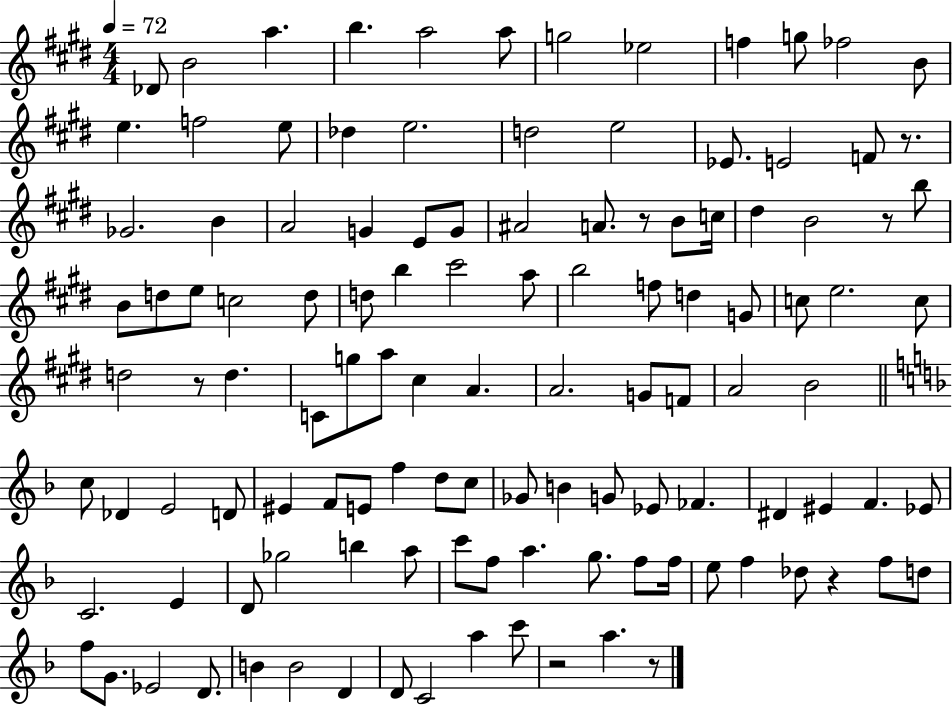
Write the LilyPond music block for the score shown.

{
  \clef treble
  \numericTimeSignature
  \time 4/4
  \key e \major
  \tempo 4 = 72
  des'8 b'2 a''4. | b''4. a''2 a''8 | g''2 ees''2 | f''4 g''8 fes''2 b'8 | \break e''4. f''2 e''8 | des''4 e''2. | d''2 e''2 | ees'8. e'2 f'8 r8. | \break ges'2. b'4 | a'2 g'4 e'8 g'8 | ais'2 a'8. r8 b'8 c''16 | dis''4 b'2 r8 b''8 | \break b'8 d''8 e''8 c''2 d''8 | d''8 b''4 cis'''2 a''8 | b''2 f''8 d''4 g'8 | c''8 e''2. c''8 | \break d''2 r8 d''4. | c'8 g''8 a''8 cis''4 a'4. | a'2. g'8 f'8 | a'2 b'2 | \break \bar "||" \break \key d \minor c''8 des'4 e'2 d'8 | eis'4 f'8 e'8 f''4 d''8 c''8 | ges'8 b'4 g'8 ees'8 fes'4. | dis'4 eis'4 f'4. ees'8 | \break c'2. e'4 | d'8 ges''2 b''4 a''8 | c'''8 f''8 a''4. g''8. f''8 f''16 | e''8 f''4 des''8 r4 f''8 d''8 | \break f''8 g'8. ees'2 d'8. | b'4 b'2 d'4 | d'8 c'2 a''4 c'''8 | r2 a''4. r8 | \break \bar "|."
}